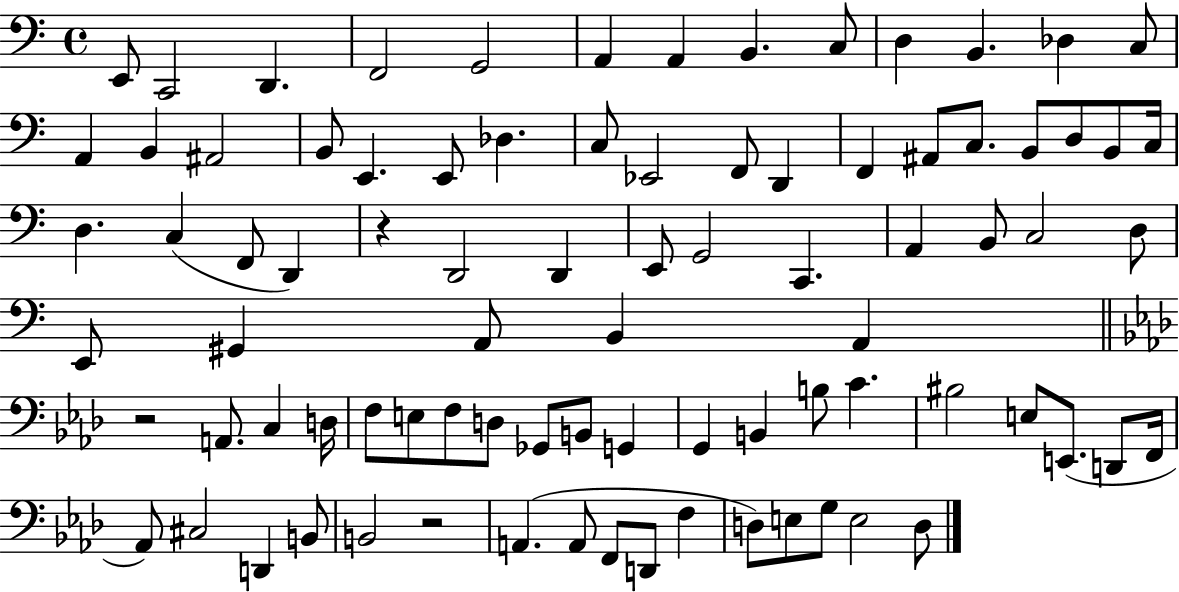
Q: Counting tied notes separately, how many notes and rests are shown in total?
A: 86